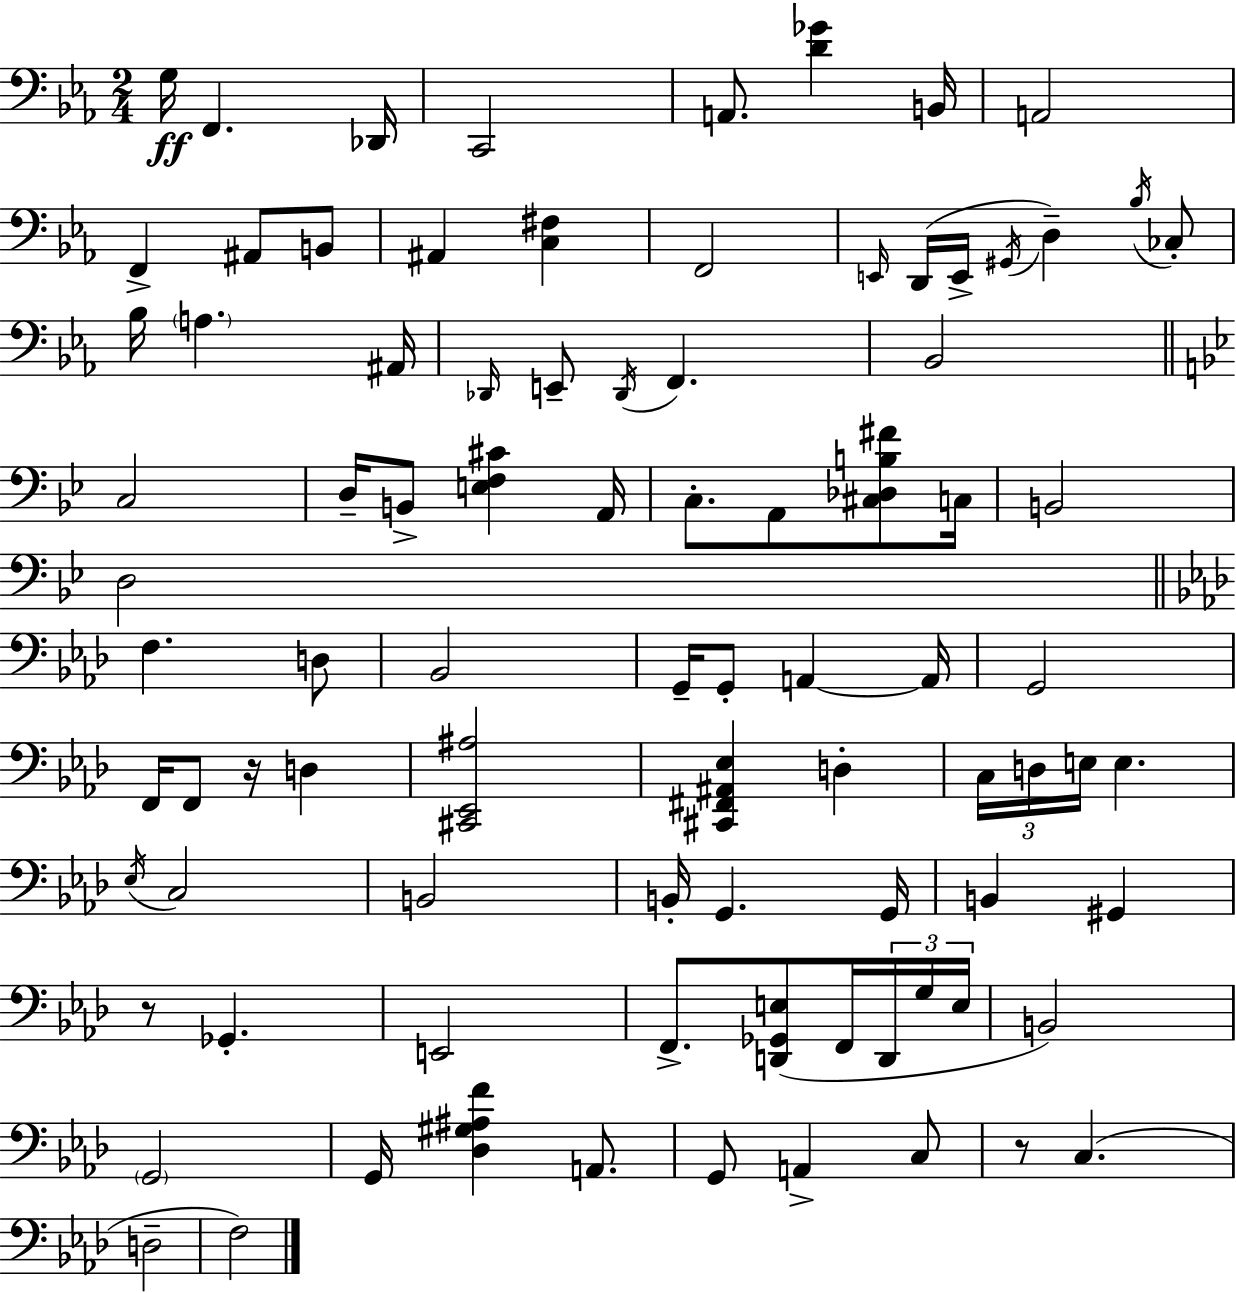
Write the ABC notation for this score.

X:1
T:
M:2/4
L:1/8
K:Eb clef=bass
!ff!G,/2 F,,3 _D,,/2 | C,,4 | =A,,3/2 [D_G]2 =B,,/2 | =A,,4 |
!accent!F,,2 ^A,, =B,, | ^A,,2 [C,^F,]2 | F,,4 | {=E,,/2} (D,,/2 !accent!=E,,/2 {/^G,,/2} !tenuto!D,2) {/B,/2} ._C, |
B,/2 =A,3 ^A,,/2 | {_D,,/2} !tenuto!=E,, {/_D,,/2} F,,3 | B,,4 ||
K:Bb clef=bass
C,4 | !tenuto!D,/2 !accent!=B,, [=E,F,^C]2 A,,/2 | .C,3/2 A,, [^C,_D,=B,^F] =C,/2 | =B,,4 |
D,4 ||
K:Ab clef=bass
F,3 =D, | B,,4 | !tenuto!G,,/2 .G,, =A,,2- =A,,/2 | G,,4 |
F,,/2 F,, z/2 =D,2 | [^C,,E,,^A,]4 | [^C,,^F,,^A,,E,]2 .=D,2 | (3C,/2 =D,/2 =E,/2 =E,3 |
{/E,/2} C,4 | =B,,4 | .=B,,/2 G,,3 G,,/2 | =B,,2 ^G,,2 |
z ._G,,3 | =E,,4 | !accent!F,,3/2 ([=D,,_G,,=E,] F,,/2 (3=D,,/2 =G,/2 =E,/2 | =B,,4) |
G,,4 | G,,/2 [D,^G,^A,F]2 =A,,3/2 | G,, !accent!=A,,2 C, | z (C,3 |
!tenuto!=D,4 | F,4) |]